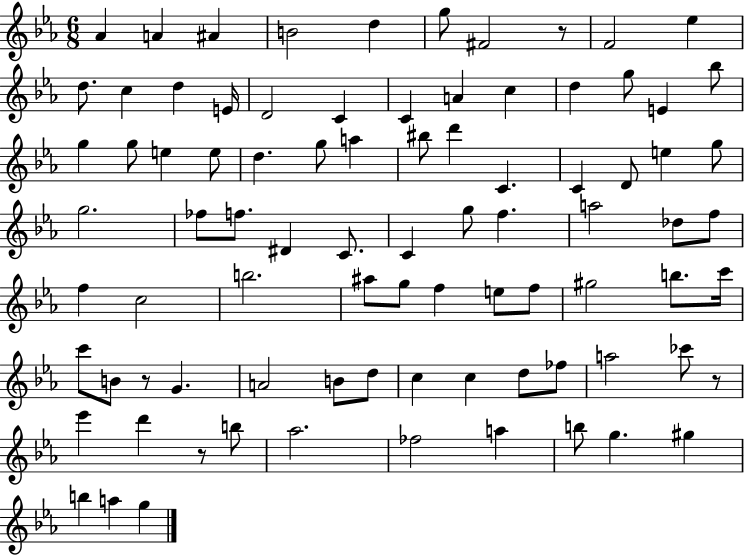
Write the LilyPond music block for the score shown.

{
  \clef treble
  \numericTimeSignature
  \time 6/8
  \key ees \major
  aes'4 a'4 ais'4 | b'2 d''4 | g''8 fis'2 r8 | f'2 ees''4 | \break d''8. c''4 d''4 e'16 | d'2 c'4 | c'4 a'4 c''4 | d''4 g''8 e'4 bes''8 | \break g''4 g''8 e''4 e''8 | d''4. g''8 a''4 | bis''8 d'''4 c'4. | c'4 d'8 e''4 g''8 | \break g''2. | fes''8 f''8. dis'4 c'8. | c'4 g''8 f''4. | a''2 des''8 f''8 | \break f''4 c''2 | b''2. | ais''8 g''8 f''4 e''8 f''8 | gis''2 b''8. c'''16 | \break c'''8 b'8 r8 g'4. | a'2 b'8 d''8 | c''4 c''4 d''8 fes''8 | a''2 ces'''8 r8 | \break ees'''4 d'''4 r8 b''8 | aes''2. | fes''2 a''4 | b''8 g''4. gis''4 | \break b''4 a''4 g''4 | \bar "|."
}